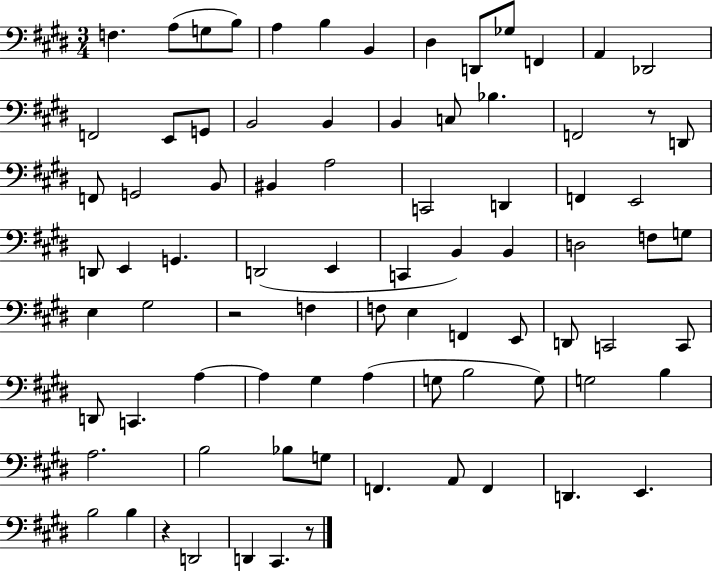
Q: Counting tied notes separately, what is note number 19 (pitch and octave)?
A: B2